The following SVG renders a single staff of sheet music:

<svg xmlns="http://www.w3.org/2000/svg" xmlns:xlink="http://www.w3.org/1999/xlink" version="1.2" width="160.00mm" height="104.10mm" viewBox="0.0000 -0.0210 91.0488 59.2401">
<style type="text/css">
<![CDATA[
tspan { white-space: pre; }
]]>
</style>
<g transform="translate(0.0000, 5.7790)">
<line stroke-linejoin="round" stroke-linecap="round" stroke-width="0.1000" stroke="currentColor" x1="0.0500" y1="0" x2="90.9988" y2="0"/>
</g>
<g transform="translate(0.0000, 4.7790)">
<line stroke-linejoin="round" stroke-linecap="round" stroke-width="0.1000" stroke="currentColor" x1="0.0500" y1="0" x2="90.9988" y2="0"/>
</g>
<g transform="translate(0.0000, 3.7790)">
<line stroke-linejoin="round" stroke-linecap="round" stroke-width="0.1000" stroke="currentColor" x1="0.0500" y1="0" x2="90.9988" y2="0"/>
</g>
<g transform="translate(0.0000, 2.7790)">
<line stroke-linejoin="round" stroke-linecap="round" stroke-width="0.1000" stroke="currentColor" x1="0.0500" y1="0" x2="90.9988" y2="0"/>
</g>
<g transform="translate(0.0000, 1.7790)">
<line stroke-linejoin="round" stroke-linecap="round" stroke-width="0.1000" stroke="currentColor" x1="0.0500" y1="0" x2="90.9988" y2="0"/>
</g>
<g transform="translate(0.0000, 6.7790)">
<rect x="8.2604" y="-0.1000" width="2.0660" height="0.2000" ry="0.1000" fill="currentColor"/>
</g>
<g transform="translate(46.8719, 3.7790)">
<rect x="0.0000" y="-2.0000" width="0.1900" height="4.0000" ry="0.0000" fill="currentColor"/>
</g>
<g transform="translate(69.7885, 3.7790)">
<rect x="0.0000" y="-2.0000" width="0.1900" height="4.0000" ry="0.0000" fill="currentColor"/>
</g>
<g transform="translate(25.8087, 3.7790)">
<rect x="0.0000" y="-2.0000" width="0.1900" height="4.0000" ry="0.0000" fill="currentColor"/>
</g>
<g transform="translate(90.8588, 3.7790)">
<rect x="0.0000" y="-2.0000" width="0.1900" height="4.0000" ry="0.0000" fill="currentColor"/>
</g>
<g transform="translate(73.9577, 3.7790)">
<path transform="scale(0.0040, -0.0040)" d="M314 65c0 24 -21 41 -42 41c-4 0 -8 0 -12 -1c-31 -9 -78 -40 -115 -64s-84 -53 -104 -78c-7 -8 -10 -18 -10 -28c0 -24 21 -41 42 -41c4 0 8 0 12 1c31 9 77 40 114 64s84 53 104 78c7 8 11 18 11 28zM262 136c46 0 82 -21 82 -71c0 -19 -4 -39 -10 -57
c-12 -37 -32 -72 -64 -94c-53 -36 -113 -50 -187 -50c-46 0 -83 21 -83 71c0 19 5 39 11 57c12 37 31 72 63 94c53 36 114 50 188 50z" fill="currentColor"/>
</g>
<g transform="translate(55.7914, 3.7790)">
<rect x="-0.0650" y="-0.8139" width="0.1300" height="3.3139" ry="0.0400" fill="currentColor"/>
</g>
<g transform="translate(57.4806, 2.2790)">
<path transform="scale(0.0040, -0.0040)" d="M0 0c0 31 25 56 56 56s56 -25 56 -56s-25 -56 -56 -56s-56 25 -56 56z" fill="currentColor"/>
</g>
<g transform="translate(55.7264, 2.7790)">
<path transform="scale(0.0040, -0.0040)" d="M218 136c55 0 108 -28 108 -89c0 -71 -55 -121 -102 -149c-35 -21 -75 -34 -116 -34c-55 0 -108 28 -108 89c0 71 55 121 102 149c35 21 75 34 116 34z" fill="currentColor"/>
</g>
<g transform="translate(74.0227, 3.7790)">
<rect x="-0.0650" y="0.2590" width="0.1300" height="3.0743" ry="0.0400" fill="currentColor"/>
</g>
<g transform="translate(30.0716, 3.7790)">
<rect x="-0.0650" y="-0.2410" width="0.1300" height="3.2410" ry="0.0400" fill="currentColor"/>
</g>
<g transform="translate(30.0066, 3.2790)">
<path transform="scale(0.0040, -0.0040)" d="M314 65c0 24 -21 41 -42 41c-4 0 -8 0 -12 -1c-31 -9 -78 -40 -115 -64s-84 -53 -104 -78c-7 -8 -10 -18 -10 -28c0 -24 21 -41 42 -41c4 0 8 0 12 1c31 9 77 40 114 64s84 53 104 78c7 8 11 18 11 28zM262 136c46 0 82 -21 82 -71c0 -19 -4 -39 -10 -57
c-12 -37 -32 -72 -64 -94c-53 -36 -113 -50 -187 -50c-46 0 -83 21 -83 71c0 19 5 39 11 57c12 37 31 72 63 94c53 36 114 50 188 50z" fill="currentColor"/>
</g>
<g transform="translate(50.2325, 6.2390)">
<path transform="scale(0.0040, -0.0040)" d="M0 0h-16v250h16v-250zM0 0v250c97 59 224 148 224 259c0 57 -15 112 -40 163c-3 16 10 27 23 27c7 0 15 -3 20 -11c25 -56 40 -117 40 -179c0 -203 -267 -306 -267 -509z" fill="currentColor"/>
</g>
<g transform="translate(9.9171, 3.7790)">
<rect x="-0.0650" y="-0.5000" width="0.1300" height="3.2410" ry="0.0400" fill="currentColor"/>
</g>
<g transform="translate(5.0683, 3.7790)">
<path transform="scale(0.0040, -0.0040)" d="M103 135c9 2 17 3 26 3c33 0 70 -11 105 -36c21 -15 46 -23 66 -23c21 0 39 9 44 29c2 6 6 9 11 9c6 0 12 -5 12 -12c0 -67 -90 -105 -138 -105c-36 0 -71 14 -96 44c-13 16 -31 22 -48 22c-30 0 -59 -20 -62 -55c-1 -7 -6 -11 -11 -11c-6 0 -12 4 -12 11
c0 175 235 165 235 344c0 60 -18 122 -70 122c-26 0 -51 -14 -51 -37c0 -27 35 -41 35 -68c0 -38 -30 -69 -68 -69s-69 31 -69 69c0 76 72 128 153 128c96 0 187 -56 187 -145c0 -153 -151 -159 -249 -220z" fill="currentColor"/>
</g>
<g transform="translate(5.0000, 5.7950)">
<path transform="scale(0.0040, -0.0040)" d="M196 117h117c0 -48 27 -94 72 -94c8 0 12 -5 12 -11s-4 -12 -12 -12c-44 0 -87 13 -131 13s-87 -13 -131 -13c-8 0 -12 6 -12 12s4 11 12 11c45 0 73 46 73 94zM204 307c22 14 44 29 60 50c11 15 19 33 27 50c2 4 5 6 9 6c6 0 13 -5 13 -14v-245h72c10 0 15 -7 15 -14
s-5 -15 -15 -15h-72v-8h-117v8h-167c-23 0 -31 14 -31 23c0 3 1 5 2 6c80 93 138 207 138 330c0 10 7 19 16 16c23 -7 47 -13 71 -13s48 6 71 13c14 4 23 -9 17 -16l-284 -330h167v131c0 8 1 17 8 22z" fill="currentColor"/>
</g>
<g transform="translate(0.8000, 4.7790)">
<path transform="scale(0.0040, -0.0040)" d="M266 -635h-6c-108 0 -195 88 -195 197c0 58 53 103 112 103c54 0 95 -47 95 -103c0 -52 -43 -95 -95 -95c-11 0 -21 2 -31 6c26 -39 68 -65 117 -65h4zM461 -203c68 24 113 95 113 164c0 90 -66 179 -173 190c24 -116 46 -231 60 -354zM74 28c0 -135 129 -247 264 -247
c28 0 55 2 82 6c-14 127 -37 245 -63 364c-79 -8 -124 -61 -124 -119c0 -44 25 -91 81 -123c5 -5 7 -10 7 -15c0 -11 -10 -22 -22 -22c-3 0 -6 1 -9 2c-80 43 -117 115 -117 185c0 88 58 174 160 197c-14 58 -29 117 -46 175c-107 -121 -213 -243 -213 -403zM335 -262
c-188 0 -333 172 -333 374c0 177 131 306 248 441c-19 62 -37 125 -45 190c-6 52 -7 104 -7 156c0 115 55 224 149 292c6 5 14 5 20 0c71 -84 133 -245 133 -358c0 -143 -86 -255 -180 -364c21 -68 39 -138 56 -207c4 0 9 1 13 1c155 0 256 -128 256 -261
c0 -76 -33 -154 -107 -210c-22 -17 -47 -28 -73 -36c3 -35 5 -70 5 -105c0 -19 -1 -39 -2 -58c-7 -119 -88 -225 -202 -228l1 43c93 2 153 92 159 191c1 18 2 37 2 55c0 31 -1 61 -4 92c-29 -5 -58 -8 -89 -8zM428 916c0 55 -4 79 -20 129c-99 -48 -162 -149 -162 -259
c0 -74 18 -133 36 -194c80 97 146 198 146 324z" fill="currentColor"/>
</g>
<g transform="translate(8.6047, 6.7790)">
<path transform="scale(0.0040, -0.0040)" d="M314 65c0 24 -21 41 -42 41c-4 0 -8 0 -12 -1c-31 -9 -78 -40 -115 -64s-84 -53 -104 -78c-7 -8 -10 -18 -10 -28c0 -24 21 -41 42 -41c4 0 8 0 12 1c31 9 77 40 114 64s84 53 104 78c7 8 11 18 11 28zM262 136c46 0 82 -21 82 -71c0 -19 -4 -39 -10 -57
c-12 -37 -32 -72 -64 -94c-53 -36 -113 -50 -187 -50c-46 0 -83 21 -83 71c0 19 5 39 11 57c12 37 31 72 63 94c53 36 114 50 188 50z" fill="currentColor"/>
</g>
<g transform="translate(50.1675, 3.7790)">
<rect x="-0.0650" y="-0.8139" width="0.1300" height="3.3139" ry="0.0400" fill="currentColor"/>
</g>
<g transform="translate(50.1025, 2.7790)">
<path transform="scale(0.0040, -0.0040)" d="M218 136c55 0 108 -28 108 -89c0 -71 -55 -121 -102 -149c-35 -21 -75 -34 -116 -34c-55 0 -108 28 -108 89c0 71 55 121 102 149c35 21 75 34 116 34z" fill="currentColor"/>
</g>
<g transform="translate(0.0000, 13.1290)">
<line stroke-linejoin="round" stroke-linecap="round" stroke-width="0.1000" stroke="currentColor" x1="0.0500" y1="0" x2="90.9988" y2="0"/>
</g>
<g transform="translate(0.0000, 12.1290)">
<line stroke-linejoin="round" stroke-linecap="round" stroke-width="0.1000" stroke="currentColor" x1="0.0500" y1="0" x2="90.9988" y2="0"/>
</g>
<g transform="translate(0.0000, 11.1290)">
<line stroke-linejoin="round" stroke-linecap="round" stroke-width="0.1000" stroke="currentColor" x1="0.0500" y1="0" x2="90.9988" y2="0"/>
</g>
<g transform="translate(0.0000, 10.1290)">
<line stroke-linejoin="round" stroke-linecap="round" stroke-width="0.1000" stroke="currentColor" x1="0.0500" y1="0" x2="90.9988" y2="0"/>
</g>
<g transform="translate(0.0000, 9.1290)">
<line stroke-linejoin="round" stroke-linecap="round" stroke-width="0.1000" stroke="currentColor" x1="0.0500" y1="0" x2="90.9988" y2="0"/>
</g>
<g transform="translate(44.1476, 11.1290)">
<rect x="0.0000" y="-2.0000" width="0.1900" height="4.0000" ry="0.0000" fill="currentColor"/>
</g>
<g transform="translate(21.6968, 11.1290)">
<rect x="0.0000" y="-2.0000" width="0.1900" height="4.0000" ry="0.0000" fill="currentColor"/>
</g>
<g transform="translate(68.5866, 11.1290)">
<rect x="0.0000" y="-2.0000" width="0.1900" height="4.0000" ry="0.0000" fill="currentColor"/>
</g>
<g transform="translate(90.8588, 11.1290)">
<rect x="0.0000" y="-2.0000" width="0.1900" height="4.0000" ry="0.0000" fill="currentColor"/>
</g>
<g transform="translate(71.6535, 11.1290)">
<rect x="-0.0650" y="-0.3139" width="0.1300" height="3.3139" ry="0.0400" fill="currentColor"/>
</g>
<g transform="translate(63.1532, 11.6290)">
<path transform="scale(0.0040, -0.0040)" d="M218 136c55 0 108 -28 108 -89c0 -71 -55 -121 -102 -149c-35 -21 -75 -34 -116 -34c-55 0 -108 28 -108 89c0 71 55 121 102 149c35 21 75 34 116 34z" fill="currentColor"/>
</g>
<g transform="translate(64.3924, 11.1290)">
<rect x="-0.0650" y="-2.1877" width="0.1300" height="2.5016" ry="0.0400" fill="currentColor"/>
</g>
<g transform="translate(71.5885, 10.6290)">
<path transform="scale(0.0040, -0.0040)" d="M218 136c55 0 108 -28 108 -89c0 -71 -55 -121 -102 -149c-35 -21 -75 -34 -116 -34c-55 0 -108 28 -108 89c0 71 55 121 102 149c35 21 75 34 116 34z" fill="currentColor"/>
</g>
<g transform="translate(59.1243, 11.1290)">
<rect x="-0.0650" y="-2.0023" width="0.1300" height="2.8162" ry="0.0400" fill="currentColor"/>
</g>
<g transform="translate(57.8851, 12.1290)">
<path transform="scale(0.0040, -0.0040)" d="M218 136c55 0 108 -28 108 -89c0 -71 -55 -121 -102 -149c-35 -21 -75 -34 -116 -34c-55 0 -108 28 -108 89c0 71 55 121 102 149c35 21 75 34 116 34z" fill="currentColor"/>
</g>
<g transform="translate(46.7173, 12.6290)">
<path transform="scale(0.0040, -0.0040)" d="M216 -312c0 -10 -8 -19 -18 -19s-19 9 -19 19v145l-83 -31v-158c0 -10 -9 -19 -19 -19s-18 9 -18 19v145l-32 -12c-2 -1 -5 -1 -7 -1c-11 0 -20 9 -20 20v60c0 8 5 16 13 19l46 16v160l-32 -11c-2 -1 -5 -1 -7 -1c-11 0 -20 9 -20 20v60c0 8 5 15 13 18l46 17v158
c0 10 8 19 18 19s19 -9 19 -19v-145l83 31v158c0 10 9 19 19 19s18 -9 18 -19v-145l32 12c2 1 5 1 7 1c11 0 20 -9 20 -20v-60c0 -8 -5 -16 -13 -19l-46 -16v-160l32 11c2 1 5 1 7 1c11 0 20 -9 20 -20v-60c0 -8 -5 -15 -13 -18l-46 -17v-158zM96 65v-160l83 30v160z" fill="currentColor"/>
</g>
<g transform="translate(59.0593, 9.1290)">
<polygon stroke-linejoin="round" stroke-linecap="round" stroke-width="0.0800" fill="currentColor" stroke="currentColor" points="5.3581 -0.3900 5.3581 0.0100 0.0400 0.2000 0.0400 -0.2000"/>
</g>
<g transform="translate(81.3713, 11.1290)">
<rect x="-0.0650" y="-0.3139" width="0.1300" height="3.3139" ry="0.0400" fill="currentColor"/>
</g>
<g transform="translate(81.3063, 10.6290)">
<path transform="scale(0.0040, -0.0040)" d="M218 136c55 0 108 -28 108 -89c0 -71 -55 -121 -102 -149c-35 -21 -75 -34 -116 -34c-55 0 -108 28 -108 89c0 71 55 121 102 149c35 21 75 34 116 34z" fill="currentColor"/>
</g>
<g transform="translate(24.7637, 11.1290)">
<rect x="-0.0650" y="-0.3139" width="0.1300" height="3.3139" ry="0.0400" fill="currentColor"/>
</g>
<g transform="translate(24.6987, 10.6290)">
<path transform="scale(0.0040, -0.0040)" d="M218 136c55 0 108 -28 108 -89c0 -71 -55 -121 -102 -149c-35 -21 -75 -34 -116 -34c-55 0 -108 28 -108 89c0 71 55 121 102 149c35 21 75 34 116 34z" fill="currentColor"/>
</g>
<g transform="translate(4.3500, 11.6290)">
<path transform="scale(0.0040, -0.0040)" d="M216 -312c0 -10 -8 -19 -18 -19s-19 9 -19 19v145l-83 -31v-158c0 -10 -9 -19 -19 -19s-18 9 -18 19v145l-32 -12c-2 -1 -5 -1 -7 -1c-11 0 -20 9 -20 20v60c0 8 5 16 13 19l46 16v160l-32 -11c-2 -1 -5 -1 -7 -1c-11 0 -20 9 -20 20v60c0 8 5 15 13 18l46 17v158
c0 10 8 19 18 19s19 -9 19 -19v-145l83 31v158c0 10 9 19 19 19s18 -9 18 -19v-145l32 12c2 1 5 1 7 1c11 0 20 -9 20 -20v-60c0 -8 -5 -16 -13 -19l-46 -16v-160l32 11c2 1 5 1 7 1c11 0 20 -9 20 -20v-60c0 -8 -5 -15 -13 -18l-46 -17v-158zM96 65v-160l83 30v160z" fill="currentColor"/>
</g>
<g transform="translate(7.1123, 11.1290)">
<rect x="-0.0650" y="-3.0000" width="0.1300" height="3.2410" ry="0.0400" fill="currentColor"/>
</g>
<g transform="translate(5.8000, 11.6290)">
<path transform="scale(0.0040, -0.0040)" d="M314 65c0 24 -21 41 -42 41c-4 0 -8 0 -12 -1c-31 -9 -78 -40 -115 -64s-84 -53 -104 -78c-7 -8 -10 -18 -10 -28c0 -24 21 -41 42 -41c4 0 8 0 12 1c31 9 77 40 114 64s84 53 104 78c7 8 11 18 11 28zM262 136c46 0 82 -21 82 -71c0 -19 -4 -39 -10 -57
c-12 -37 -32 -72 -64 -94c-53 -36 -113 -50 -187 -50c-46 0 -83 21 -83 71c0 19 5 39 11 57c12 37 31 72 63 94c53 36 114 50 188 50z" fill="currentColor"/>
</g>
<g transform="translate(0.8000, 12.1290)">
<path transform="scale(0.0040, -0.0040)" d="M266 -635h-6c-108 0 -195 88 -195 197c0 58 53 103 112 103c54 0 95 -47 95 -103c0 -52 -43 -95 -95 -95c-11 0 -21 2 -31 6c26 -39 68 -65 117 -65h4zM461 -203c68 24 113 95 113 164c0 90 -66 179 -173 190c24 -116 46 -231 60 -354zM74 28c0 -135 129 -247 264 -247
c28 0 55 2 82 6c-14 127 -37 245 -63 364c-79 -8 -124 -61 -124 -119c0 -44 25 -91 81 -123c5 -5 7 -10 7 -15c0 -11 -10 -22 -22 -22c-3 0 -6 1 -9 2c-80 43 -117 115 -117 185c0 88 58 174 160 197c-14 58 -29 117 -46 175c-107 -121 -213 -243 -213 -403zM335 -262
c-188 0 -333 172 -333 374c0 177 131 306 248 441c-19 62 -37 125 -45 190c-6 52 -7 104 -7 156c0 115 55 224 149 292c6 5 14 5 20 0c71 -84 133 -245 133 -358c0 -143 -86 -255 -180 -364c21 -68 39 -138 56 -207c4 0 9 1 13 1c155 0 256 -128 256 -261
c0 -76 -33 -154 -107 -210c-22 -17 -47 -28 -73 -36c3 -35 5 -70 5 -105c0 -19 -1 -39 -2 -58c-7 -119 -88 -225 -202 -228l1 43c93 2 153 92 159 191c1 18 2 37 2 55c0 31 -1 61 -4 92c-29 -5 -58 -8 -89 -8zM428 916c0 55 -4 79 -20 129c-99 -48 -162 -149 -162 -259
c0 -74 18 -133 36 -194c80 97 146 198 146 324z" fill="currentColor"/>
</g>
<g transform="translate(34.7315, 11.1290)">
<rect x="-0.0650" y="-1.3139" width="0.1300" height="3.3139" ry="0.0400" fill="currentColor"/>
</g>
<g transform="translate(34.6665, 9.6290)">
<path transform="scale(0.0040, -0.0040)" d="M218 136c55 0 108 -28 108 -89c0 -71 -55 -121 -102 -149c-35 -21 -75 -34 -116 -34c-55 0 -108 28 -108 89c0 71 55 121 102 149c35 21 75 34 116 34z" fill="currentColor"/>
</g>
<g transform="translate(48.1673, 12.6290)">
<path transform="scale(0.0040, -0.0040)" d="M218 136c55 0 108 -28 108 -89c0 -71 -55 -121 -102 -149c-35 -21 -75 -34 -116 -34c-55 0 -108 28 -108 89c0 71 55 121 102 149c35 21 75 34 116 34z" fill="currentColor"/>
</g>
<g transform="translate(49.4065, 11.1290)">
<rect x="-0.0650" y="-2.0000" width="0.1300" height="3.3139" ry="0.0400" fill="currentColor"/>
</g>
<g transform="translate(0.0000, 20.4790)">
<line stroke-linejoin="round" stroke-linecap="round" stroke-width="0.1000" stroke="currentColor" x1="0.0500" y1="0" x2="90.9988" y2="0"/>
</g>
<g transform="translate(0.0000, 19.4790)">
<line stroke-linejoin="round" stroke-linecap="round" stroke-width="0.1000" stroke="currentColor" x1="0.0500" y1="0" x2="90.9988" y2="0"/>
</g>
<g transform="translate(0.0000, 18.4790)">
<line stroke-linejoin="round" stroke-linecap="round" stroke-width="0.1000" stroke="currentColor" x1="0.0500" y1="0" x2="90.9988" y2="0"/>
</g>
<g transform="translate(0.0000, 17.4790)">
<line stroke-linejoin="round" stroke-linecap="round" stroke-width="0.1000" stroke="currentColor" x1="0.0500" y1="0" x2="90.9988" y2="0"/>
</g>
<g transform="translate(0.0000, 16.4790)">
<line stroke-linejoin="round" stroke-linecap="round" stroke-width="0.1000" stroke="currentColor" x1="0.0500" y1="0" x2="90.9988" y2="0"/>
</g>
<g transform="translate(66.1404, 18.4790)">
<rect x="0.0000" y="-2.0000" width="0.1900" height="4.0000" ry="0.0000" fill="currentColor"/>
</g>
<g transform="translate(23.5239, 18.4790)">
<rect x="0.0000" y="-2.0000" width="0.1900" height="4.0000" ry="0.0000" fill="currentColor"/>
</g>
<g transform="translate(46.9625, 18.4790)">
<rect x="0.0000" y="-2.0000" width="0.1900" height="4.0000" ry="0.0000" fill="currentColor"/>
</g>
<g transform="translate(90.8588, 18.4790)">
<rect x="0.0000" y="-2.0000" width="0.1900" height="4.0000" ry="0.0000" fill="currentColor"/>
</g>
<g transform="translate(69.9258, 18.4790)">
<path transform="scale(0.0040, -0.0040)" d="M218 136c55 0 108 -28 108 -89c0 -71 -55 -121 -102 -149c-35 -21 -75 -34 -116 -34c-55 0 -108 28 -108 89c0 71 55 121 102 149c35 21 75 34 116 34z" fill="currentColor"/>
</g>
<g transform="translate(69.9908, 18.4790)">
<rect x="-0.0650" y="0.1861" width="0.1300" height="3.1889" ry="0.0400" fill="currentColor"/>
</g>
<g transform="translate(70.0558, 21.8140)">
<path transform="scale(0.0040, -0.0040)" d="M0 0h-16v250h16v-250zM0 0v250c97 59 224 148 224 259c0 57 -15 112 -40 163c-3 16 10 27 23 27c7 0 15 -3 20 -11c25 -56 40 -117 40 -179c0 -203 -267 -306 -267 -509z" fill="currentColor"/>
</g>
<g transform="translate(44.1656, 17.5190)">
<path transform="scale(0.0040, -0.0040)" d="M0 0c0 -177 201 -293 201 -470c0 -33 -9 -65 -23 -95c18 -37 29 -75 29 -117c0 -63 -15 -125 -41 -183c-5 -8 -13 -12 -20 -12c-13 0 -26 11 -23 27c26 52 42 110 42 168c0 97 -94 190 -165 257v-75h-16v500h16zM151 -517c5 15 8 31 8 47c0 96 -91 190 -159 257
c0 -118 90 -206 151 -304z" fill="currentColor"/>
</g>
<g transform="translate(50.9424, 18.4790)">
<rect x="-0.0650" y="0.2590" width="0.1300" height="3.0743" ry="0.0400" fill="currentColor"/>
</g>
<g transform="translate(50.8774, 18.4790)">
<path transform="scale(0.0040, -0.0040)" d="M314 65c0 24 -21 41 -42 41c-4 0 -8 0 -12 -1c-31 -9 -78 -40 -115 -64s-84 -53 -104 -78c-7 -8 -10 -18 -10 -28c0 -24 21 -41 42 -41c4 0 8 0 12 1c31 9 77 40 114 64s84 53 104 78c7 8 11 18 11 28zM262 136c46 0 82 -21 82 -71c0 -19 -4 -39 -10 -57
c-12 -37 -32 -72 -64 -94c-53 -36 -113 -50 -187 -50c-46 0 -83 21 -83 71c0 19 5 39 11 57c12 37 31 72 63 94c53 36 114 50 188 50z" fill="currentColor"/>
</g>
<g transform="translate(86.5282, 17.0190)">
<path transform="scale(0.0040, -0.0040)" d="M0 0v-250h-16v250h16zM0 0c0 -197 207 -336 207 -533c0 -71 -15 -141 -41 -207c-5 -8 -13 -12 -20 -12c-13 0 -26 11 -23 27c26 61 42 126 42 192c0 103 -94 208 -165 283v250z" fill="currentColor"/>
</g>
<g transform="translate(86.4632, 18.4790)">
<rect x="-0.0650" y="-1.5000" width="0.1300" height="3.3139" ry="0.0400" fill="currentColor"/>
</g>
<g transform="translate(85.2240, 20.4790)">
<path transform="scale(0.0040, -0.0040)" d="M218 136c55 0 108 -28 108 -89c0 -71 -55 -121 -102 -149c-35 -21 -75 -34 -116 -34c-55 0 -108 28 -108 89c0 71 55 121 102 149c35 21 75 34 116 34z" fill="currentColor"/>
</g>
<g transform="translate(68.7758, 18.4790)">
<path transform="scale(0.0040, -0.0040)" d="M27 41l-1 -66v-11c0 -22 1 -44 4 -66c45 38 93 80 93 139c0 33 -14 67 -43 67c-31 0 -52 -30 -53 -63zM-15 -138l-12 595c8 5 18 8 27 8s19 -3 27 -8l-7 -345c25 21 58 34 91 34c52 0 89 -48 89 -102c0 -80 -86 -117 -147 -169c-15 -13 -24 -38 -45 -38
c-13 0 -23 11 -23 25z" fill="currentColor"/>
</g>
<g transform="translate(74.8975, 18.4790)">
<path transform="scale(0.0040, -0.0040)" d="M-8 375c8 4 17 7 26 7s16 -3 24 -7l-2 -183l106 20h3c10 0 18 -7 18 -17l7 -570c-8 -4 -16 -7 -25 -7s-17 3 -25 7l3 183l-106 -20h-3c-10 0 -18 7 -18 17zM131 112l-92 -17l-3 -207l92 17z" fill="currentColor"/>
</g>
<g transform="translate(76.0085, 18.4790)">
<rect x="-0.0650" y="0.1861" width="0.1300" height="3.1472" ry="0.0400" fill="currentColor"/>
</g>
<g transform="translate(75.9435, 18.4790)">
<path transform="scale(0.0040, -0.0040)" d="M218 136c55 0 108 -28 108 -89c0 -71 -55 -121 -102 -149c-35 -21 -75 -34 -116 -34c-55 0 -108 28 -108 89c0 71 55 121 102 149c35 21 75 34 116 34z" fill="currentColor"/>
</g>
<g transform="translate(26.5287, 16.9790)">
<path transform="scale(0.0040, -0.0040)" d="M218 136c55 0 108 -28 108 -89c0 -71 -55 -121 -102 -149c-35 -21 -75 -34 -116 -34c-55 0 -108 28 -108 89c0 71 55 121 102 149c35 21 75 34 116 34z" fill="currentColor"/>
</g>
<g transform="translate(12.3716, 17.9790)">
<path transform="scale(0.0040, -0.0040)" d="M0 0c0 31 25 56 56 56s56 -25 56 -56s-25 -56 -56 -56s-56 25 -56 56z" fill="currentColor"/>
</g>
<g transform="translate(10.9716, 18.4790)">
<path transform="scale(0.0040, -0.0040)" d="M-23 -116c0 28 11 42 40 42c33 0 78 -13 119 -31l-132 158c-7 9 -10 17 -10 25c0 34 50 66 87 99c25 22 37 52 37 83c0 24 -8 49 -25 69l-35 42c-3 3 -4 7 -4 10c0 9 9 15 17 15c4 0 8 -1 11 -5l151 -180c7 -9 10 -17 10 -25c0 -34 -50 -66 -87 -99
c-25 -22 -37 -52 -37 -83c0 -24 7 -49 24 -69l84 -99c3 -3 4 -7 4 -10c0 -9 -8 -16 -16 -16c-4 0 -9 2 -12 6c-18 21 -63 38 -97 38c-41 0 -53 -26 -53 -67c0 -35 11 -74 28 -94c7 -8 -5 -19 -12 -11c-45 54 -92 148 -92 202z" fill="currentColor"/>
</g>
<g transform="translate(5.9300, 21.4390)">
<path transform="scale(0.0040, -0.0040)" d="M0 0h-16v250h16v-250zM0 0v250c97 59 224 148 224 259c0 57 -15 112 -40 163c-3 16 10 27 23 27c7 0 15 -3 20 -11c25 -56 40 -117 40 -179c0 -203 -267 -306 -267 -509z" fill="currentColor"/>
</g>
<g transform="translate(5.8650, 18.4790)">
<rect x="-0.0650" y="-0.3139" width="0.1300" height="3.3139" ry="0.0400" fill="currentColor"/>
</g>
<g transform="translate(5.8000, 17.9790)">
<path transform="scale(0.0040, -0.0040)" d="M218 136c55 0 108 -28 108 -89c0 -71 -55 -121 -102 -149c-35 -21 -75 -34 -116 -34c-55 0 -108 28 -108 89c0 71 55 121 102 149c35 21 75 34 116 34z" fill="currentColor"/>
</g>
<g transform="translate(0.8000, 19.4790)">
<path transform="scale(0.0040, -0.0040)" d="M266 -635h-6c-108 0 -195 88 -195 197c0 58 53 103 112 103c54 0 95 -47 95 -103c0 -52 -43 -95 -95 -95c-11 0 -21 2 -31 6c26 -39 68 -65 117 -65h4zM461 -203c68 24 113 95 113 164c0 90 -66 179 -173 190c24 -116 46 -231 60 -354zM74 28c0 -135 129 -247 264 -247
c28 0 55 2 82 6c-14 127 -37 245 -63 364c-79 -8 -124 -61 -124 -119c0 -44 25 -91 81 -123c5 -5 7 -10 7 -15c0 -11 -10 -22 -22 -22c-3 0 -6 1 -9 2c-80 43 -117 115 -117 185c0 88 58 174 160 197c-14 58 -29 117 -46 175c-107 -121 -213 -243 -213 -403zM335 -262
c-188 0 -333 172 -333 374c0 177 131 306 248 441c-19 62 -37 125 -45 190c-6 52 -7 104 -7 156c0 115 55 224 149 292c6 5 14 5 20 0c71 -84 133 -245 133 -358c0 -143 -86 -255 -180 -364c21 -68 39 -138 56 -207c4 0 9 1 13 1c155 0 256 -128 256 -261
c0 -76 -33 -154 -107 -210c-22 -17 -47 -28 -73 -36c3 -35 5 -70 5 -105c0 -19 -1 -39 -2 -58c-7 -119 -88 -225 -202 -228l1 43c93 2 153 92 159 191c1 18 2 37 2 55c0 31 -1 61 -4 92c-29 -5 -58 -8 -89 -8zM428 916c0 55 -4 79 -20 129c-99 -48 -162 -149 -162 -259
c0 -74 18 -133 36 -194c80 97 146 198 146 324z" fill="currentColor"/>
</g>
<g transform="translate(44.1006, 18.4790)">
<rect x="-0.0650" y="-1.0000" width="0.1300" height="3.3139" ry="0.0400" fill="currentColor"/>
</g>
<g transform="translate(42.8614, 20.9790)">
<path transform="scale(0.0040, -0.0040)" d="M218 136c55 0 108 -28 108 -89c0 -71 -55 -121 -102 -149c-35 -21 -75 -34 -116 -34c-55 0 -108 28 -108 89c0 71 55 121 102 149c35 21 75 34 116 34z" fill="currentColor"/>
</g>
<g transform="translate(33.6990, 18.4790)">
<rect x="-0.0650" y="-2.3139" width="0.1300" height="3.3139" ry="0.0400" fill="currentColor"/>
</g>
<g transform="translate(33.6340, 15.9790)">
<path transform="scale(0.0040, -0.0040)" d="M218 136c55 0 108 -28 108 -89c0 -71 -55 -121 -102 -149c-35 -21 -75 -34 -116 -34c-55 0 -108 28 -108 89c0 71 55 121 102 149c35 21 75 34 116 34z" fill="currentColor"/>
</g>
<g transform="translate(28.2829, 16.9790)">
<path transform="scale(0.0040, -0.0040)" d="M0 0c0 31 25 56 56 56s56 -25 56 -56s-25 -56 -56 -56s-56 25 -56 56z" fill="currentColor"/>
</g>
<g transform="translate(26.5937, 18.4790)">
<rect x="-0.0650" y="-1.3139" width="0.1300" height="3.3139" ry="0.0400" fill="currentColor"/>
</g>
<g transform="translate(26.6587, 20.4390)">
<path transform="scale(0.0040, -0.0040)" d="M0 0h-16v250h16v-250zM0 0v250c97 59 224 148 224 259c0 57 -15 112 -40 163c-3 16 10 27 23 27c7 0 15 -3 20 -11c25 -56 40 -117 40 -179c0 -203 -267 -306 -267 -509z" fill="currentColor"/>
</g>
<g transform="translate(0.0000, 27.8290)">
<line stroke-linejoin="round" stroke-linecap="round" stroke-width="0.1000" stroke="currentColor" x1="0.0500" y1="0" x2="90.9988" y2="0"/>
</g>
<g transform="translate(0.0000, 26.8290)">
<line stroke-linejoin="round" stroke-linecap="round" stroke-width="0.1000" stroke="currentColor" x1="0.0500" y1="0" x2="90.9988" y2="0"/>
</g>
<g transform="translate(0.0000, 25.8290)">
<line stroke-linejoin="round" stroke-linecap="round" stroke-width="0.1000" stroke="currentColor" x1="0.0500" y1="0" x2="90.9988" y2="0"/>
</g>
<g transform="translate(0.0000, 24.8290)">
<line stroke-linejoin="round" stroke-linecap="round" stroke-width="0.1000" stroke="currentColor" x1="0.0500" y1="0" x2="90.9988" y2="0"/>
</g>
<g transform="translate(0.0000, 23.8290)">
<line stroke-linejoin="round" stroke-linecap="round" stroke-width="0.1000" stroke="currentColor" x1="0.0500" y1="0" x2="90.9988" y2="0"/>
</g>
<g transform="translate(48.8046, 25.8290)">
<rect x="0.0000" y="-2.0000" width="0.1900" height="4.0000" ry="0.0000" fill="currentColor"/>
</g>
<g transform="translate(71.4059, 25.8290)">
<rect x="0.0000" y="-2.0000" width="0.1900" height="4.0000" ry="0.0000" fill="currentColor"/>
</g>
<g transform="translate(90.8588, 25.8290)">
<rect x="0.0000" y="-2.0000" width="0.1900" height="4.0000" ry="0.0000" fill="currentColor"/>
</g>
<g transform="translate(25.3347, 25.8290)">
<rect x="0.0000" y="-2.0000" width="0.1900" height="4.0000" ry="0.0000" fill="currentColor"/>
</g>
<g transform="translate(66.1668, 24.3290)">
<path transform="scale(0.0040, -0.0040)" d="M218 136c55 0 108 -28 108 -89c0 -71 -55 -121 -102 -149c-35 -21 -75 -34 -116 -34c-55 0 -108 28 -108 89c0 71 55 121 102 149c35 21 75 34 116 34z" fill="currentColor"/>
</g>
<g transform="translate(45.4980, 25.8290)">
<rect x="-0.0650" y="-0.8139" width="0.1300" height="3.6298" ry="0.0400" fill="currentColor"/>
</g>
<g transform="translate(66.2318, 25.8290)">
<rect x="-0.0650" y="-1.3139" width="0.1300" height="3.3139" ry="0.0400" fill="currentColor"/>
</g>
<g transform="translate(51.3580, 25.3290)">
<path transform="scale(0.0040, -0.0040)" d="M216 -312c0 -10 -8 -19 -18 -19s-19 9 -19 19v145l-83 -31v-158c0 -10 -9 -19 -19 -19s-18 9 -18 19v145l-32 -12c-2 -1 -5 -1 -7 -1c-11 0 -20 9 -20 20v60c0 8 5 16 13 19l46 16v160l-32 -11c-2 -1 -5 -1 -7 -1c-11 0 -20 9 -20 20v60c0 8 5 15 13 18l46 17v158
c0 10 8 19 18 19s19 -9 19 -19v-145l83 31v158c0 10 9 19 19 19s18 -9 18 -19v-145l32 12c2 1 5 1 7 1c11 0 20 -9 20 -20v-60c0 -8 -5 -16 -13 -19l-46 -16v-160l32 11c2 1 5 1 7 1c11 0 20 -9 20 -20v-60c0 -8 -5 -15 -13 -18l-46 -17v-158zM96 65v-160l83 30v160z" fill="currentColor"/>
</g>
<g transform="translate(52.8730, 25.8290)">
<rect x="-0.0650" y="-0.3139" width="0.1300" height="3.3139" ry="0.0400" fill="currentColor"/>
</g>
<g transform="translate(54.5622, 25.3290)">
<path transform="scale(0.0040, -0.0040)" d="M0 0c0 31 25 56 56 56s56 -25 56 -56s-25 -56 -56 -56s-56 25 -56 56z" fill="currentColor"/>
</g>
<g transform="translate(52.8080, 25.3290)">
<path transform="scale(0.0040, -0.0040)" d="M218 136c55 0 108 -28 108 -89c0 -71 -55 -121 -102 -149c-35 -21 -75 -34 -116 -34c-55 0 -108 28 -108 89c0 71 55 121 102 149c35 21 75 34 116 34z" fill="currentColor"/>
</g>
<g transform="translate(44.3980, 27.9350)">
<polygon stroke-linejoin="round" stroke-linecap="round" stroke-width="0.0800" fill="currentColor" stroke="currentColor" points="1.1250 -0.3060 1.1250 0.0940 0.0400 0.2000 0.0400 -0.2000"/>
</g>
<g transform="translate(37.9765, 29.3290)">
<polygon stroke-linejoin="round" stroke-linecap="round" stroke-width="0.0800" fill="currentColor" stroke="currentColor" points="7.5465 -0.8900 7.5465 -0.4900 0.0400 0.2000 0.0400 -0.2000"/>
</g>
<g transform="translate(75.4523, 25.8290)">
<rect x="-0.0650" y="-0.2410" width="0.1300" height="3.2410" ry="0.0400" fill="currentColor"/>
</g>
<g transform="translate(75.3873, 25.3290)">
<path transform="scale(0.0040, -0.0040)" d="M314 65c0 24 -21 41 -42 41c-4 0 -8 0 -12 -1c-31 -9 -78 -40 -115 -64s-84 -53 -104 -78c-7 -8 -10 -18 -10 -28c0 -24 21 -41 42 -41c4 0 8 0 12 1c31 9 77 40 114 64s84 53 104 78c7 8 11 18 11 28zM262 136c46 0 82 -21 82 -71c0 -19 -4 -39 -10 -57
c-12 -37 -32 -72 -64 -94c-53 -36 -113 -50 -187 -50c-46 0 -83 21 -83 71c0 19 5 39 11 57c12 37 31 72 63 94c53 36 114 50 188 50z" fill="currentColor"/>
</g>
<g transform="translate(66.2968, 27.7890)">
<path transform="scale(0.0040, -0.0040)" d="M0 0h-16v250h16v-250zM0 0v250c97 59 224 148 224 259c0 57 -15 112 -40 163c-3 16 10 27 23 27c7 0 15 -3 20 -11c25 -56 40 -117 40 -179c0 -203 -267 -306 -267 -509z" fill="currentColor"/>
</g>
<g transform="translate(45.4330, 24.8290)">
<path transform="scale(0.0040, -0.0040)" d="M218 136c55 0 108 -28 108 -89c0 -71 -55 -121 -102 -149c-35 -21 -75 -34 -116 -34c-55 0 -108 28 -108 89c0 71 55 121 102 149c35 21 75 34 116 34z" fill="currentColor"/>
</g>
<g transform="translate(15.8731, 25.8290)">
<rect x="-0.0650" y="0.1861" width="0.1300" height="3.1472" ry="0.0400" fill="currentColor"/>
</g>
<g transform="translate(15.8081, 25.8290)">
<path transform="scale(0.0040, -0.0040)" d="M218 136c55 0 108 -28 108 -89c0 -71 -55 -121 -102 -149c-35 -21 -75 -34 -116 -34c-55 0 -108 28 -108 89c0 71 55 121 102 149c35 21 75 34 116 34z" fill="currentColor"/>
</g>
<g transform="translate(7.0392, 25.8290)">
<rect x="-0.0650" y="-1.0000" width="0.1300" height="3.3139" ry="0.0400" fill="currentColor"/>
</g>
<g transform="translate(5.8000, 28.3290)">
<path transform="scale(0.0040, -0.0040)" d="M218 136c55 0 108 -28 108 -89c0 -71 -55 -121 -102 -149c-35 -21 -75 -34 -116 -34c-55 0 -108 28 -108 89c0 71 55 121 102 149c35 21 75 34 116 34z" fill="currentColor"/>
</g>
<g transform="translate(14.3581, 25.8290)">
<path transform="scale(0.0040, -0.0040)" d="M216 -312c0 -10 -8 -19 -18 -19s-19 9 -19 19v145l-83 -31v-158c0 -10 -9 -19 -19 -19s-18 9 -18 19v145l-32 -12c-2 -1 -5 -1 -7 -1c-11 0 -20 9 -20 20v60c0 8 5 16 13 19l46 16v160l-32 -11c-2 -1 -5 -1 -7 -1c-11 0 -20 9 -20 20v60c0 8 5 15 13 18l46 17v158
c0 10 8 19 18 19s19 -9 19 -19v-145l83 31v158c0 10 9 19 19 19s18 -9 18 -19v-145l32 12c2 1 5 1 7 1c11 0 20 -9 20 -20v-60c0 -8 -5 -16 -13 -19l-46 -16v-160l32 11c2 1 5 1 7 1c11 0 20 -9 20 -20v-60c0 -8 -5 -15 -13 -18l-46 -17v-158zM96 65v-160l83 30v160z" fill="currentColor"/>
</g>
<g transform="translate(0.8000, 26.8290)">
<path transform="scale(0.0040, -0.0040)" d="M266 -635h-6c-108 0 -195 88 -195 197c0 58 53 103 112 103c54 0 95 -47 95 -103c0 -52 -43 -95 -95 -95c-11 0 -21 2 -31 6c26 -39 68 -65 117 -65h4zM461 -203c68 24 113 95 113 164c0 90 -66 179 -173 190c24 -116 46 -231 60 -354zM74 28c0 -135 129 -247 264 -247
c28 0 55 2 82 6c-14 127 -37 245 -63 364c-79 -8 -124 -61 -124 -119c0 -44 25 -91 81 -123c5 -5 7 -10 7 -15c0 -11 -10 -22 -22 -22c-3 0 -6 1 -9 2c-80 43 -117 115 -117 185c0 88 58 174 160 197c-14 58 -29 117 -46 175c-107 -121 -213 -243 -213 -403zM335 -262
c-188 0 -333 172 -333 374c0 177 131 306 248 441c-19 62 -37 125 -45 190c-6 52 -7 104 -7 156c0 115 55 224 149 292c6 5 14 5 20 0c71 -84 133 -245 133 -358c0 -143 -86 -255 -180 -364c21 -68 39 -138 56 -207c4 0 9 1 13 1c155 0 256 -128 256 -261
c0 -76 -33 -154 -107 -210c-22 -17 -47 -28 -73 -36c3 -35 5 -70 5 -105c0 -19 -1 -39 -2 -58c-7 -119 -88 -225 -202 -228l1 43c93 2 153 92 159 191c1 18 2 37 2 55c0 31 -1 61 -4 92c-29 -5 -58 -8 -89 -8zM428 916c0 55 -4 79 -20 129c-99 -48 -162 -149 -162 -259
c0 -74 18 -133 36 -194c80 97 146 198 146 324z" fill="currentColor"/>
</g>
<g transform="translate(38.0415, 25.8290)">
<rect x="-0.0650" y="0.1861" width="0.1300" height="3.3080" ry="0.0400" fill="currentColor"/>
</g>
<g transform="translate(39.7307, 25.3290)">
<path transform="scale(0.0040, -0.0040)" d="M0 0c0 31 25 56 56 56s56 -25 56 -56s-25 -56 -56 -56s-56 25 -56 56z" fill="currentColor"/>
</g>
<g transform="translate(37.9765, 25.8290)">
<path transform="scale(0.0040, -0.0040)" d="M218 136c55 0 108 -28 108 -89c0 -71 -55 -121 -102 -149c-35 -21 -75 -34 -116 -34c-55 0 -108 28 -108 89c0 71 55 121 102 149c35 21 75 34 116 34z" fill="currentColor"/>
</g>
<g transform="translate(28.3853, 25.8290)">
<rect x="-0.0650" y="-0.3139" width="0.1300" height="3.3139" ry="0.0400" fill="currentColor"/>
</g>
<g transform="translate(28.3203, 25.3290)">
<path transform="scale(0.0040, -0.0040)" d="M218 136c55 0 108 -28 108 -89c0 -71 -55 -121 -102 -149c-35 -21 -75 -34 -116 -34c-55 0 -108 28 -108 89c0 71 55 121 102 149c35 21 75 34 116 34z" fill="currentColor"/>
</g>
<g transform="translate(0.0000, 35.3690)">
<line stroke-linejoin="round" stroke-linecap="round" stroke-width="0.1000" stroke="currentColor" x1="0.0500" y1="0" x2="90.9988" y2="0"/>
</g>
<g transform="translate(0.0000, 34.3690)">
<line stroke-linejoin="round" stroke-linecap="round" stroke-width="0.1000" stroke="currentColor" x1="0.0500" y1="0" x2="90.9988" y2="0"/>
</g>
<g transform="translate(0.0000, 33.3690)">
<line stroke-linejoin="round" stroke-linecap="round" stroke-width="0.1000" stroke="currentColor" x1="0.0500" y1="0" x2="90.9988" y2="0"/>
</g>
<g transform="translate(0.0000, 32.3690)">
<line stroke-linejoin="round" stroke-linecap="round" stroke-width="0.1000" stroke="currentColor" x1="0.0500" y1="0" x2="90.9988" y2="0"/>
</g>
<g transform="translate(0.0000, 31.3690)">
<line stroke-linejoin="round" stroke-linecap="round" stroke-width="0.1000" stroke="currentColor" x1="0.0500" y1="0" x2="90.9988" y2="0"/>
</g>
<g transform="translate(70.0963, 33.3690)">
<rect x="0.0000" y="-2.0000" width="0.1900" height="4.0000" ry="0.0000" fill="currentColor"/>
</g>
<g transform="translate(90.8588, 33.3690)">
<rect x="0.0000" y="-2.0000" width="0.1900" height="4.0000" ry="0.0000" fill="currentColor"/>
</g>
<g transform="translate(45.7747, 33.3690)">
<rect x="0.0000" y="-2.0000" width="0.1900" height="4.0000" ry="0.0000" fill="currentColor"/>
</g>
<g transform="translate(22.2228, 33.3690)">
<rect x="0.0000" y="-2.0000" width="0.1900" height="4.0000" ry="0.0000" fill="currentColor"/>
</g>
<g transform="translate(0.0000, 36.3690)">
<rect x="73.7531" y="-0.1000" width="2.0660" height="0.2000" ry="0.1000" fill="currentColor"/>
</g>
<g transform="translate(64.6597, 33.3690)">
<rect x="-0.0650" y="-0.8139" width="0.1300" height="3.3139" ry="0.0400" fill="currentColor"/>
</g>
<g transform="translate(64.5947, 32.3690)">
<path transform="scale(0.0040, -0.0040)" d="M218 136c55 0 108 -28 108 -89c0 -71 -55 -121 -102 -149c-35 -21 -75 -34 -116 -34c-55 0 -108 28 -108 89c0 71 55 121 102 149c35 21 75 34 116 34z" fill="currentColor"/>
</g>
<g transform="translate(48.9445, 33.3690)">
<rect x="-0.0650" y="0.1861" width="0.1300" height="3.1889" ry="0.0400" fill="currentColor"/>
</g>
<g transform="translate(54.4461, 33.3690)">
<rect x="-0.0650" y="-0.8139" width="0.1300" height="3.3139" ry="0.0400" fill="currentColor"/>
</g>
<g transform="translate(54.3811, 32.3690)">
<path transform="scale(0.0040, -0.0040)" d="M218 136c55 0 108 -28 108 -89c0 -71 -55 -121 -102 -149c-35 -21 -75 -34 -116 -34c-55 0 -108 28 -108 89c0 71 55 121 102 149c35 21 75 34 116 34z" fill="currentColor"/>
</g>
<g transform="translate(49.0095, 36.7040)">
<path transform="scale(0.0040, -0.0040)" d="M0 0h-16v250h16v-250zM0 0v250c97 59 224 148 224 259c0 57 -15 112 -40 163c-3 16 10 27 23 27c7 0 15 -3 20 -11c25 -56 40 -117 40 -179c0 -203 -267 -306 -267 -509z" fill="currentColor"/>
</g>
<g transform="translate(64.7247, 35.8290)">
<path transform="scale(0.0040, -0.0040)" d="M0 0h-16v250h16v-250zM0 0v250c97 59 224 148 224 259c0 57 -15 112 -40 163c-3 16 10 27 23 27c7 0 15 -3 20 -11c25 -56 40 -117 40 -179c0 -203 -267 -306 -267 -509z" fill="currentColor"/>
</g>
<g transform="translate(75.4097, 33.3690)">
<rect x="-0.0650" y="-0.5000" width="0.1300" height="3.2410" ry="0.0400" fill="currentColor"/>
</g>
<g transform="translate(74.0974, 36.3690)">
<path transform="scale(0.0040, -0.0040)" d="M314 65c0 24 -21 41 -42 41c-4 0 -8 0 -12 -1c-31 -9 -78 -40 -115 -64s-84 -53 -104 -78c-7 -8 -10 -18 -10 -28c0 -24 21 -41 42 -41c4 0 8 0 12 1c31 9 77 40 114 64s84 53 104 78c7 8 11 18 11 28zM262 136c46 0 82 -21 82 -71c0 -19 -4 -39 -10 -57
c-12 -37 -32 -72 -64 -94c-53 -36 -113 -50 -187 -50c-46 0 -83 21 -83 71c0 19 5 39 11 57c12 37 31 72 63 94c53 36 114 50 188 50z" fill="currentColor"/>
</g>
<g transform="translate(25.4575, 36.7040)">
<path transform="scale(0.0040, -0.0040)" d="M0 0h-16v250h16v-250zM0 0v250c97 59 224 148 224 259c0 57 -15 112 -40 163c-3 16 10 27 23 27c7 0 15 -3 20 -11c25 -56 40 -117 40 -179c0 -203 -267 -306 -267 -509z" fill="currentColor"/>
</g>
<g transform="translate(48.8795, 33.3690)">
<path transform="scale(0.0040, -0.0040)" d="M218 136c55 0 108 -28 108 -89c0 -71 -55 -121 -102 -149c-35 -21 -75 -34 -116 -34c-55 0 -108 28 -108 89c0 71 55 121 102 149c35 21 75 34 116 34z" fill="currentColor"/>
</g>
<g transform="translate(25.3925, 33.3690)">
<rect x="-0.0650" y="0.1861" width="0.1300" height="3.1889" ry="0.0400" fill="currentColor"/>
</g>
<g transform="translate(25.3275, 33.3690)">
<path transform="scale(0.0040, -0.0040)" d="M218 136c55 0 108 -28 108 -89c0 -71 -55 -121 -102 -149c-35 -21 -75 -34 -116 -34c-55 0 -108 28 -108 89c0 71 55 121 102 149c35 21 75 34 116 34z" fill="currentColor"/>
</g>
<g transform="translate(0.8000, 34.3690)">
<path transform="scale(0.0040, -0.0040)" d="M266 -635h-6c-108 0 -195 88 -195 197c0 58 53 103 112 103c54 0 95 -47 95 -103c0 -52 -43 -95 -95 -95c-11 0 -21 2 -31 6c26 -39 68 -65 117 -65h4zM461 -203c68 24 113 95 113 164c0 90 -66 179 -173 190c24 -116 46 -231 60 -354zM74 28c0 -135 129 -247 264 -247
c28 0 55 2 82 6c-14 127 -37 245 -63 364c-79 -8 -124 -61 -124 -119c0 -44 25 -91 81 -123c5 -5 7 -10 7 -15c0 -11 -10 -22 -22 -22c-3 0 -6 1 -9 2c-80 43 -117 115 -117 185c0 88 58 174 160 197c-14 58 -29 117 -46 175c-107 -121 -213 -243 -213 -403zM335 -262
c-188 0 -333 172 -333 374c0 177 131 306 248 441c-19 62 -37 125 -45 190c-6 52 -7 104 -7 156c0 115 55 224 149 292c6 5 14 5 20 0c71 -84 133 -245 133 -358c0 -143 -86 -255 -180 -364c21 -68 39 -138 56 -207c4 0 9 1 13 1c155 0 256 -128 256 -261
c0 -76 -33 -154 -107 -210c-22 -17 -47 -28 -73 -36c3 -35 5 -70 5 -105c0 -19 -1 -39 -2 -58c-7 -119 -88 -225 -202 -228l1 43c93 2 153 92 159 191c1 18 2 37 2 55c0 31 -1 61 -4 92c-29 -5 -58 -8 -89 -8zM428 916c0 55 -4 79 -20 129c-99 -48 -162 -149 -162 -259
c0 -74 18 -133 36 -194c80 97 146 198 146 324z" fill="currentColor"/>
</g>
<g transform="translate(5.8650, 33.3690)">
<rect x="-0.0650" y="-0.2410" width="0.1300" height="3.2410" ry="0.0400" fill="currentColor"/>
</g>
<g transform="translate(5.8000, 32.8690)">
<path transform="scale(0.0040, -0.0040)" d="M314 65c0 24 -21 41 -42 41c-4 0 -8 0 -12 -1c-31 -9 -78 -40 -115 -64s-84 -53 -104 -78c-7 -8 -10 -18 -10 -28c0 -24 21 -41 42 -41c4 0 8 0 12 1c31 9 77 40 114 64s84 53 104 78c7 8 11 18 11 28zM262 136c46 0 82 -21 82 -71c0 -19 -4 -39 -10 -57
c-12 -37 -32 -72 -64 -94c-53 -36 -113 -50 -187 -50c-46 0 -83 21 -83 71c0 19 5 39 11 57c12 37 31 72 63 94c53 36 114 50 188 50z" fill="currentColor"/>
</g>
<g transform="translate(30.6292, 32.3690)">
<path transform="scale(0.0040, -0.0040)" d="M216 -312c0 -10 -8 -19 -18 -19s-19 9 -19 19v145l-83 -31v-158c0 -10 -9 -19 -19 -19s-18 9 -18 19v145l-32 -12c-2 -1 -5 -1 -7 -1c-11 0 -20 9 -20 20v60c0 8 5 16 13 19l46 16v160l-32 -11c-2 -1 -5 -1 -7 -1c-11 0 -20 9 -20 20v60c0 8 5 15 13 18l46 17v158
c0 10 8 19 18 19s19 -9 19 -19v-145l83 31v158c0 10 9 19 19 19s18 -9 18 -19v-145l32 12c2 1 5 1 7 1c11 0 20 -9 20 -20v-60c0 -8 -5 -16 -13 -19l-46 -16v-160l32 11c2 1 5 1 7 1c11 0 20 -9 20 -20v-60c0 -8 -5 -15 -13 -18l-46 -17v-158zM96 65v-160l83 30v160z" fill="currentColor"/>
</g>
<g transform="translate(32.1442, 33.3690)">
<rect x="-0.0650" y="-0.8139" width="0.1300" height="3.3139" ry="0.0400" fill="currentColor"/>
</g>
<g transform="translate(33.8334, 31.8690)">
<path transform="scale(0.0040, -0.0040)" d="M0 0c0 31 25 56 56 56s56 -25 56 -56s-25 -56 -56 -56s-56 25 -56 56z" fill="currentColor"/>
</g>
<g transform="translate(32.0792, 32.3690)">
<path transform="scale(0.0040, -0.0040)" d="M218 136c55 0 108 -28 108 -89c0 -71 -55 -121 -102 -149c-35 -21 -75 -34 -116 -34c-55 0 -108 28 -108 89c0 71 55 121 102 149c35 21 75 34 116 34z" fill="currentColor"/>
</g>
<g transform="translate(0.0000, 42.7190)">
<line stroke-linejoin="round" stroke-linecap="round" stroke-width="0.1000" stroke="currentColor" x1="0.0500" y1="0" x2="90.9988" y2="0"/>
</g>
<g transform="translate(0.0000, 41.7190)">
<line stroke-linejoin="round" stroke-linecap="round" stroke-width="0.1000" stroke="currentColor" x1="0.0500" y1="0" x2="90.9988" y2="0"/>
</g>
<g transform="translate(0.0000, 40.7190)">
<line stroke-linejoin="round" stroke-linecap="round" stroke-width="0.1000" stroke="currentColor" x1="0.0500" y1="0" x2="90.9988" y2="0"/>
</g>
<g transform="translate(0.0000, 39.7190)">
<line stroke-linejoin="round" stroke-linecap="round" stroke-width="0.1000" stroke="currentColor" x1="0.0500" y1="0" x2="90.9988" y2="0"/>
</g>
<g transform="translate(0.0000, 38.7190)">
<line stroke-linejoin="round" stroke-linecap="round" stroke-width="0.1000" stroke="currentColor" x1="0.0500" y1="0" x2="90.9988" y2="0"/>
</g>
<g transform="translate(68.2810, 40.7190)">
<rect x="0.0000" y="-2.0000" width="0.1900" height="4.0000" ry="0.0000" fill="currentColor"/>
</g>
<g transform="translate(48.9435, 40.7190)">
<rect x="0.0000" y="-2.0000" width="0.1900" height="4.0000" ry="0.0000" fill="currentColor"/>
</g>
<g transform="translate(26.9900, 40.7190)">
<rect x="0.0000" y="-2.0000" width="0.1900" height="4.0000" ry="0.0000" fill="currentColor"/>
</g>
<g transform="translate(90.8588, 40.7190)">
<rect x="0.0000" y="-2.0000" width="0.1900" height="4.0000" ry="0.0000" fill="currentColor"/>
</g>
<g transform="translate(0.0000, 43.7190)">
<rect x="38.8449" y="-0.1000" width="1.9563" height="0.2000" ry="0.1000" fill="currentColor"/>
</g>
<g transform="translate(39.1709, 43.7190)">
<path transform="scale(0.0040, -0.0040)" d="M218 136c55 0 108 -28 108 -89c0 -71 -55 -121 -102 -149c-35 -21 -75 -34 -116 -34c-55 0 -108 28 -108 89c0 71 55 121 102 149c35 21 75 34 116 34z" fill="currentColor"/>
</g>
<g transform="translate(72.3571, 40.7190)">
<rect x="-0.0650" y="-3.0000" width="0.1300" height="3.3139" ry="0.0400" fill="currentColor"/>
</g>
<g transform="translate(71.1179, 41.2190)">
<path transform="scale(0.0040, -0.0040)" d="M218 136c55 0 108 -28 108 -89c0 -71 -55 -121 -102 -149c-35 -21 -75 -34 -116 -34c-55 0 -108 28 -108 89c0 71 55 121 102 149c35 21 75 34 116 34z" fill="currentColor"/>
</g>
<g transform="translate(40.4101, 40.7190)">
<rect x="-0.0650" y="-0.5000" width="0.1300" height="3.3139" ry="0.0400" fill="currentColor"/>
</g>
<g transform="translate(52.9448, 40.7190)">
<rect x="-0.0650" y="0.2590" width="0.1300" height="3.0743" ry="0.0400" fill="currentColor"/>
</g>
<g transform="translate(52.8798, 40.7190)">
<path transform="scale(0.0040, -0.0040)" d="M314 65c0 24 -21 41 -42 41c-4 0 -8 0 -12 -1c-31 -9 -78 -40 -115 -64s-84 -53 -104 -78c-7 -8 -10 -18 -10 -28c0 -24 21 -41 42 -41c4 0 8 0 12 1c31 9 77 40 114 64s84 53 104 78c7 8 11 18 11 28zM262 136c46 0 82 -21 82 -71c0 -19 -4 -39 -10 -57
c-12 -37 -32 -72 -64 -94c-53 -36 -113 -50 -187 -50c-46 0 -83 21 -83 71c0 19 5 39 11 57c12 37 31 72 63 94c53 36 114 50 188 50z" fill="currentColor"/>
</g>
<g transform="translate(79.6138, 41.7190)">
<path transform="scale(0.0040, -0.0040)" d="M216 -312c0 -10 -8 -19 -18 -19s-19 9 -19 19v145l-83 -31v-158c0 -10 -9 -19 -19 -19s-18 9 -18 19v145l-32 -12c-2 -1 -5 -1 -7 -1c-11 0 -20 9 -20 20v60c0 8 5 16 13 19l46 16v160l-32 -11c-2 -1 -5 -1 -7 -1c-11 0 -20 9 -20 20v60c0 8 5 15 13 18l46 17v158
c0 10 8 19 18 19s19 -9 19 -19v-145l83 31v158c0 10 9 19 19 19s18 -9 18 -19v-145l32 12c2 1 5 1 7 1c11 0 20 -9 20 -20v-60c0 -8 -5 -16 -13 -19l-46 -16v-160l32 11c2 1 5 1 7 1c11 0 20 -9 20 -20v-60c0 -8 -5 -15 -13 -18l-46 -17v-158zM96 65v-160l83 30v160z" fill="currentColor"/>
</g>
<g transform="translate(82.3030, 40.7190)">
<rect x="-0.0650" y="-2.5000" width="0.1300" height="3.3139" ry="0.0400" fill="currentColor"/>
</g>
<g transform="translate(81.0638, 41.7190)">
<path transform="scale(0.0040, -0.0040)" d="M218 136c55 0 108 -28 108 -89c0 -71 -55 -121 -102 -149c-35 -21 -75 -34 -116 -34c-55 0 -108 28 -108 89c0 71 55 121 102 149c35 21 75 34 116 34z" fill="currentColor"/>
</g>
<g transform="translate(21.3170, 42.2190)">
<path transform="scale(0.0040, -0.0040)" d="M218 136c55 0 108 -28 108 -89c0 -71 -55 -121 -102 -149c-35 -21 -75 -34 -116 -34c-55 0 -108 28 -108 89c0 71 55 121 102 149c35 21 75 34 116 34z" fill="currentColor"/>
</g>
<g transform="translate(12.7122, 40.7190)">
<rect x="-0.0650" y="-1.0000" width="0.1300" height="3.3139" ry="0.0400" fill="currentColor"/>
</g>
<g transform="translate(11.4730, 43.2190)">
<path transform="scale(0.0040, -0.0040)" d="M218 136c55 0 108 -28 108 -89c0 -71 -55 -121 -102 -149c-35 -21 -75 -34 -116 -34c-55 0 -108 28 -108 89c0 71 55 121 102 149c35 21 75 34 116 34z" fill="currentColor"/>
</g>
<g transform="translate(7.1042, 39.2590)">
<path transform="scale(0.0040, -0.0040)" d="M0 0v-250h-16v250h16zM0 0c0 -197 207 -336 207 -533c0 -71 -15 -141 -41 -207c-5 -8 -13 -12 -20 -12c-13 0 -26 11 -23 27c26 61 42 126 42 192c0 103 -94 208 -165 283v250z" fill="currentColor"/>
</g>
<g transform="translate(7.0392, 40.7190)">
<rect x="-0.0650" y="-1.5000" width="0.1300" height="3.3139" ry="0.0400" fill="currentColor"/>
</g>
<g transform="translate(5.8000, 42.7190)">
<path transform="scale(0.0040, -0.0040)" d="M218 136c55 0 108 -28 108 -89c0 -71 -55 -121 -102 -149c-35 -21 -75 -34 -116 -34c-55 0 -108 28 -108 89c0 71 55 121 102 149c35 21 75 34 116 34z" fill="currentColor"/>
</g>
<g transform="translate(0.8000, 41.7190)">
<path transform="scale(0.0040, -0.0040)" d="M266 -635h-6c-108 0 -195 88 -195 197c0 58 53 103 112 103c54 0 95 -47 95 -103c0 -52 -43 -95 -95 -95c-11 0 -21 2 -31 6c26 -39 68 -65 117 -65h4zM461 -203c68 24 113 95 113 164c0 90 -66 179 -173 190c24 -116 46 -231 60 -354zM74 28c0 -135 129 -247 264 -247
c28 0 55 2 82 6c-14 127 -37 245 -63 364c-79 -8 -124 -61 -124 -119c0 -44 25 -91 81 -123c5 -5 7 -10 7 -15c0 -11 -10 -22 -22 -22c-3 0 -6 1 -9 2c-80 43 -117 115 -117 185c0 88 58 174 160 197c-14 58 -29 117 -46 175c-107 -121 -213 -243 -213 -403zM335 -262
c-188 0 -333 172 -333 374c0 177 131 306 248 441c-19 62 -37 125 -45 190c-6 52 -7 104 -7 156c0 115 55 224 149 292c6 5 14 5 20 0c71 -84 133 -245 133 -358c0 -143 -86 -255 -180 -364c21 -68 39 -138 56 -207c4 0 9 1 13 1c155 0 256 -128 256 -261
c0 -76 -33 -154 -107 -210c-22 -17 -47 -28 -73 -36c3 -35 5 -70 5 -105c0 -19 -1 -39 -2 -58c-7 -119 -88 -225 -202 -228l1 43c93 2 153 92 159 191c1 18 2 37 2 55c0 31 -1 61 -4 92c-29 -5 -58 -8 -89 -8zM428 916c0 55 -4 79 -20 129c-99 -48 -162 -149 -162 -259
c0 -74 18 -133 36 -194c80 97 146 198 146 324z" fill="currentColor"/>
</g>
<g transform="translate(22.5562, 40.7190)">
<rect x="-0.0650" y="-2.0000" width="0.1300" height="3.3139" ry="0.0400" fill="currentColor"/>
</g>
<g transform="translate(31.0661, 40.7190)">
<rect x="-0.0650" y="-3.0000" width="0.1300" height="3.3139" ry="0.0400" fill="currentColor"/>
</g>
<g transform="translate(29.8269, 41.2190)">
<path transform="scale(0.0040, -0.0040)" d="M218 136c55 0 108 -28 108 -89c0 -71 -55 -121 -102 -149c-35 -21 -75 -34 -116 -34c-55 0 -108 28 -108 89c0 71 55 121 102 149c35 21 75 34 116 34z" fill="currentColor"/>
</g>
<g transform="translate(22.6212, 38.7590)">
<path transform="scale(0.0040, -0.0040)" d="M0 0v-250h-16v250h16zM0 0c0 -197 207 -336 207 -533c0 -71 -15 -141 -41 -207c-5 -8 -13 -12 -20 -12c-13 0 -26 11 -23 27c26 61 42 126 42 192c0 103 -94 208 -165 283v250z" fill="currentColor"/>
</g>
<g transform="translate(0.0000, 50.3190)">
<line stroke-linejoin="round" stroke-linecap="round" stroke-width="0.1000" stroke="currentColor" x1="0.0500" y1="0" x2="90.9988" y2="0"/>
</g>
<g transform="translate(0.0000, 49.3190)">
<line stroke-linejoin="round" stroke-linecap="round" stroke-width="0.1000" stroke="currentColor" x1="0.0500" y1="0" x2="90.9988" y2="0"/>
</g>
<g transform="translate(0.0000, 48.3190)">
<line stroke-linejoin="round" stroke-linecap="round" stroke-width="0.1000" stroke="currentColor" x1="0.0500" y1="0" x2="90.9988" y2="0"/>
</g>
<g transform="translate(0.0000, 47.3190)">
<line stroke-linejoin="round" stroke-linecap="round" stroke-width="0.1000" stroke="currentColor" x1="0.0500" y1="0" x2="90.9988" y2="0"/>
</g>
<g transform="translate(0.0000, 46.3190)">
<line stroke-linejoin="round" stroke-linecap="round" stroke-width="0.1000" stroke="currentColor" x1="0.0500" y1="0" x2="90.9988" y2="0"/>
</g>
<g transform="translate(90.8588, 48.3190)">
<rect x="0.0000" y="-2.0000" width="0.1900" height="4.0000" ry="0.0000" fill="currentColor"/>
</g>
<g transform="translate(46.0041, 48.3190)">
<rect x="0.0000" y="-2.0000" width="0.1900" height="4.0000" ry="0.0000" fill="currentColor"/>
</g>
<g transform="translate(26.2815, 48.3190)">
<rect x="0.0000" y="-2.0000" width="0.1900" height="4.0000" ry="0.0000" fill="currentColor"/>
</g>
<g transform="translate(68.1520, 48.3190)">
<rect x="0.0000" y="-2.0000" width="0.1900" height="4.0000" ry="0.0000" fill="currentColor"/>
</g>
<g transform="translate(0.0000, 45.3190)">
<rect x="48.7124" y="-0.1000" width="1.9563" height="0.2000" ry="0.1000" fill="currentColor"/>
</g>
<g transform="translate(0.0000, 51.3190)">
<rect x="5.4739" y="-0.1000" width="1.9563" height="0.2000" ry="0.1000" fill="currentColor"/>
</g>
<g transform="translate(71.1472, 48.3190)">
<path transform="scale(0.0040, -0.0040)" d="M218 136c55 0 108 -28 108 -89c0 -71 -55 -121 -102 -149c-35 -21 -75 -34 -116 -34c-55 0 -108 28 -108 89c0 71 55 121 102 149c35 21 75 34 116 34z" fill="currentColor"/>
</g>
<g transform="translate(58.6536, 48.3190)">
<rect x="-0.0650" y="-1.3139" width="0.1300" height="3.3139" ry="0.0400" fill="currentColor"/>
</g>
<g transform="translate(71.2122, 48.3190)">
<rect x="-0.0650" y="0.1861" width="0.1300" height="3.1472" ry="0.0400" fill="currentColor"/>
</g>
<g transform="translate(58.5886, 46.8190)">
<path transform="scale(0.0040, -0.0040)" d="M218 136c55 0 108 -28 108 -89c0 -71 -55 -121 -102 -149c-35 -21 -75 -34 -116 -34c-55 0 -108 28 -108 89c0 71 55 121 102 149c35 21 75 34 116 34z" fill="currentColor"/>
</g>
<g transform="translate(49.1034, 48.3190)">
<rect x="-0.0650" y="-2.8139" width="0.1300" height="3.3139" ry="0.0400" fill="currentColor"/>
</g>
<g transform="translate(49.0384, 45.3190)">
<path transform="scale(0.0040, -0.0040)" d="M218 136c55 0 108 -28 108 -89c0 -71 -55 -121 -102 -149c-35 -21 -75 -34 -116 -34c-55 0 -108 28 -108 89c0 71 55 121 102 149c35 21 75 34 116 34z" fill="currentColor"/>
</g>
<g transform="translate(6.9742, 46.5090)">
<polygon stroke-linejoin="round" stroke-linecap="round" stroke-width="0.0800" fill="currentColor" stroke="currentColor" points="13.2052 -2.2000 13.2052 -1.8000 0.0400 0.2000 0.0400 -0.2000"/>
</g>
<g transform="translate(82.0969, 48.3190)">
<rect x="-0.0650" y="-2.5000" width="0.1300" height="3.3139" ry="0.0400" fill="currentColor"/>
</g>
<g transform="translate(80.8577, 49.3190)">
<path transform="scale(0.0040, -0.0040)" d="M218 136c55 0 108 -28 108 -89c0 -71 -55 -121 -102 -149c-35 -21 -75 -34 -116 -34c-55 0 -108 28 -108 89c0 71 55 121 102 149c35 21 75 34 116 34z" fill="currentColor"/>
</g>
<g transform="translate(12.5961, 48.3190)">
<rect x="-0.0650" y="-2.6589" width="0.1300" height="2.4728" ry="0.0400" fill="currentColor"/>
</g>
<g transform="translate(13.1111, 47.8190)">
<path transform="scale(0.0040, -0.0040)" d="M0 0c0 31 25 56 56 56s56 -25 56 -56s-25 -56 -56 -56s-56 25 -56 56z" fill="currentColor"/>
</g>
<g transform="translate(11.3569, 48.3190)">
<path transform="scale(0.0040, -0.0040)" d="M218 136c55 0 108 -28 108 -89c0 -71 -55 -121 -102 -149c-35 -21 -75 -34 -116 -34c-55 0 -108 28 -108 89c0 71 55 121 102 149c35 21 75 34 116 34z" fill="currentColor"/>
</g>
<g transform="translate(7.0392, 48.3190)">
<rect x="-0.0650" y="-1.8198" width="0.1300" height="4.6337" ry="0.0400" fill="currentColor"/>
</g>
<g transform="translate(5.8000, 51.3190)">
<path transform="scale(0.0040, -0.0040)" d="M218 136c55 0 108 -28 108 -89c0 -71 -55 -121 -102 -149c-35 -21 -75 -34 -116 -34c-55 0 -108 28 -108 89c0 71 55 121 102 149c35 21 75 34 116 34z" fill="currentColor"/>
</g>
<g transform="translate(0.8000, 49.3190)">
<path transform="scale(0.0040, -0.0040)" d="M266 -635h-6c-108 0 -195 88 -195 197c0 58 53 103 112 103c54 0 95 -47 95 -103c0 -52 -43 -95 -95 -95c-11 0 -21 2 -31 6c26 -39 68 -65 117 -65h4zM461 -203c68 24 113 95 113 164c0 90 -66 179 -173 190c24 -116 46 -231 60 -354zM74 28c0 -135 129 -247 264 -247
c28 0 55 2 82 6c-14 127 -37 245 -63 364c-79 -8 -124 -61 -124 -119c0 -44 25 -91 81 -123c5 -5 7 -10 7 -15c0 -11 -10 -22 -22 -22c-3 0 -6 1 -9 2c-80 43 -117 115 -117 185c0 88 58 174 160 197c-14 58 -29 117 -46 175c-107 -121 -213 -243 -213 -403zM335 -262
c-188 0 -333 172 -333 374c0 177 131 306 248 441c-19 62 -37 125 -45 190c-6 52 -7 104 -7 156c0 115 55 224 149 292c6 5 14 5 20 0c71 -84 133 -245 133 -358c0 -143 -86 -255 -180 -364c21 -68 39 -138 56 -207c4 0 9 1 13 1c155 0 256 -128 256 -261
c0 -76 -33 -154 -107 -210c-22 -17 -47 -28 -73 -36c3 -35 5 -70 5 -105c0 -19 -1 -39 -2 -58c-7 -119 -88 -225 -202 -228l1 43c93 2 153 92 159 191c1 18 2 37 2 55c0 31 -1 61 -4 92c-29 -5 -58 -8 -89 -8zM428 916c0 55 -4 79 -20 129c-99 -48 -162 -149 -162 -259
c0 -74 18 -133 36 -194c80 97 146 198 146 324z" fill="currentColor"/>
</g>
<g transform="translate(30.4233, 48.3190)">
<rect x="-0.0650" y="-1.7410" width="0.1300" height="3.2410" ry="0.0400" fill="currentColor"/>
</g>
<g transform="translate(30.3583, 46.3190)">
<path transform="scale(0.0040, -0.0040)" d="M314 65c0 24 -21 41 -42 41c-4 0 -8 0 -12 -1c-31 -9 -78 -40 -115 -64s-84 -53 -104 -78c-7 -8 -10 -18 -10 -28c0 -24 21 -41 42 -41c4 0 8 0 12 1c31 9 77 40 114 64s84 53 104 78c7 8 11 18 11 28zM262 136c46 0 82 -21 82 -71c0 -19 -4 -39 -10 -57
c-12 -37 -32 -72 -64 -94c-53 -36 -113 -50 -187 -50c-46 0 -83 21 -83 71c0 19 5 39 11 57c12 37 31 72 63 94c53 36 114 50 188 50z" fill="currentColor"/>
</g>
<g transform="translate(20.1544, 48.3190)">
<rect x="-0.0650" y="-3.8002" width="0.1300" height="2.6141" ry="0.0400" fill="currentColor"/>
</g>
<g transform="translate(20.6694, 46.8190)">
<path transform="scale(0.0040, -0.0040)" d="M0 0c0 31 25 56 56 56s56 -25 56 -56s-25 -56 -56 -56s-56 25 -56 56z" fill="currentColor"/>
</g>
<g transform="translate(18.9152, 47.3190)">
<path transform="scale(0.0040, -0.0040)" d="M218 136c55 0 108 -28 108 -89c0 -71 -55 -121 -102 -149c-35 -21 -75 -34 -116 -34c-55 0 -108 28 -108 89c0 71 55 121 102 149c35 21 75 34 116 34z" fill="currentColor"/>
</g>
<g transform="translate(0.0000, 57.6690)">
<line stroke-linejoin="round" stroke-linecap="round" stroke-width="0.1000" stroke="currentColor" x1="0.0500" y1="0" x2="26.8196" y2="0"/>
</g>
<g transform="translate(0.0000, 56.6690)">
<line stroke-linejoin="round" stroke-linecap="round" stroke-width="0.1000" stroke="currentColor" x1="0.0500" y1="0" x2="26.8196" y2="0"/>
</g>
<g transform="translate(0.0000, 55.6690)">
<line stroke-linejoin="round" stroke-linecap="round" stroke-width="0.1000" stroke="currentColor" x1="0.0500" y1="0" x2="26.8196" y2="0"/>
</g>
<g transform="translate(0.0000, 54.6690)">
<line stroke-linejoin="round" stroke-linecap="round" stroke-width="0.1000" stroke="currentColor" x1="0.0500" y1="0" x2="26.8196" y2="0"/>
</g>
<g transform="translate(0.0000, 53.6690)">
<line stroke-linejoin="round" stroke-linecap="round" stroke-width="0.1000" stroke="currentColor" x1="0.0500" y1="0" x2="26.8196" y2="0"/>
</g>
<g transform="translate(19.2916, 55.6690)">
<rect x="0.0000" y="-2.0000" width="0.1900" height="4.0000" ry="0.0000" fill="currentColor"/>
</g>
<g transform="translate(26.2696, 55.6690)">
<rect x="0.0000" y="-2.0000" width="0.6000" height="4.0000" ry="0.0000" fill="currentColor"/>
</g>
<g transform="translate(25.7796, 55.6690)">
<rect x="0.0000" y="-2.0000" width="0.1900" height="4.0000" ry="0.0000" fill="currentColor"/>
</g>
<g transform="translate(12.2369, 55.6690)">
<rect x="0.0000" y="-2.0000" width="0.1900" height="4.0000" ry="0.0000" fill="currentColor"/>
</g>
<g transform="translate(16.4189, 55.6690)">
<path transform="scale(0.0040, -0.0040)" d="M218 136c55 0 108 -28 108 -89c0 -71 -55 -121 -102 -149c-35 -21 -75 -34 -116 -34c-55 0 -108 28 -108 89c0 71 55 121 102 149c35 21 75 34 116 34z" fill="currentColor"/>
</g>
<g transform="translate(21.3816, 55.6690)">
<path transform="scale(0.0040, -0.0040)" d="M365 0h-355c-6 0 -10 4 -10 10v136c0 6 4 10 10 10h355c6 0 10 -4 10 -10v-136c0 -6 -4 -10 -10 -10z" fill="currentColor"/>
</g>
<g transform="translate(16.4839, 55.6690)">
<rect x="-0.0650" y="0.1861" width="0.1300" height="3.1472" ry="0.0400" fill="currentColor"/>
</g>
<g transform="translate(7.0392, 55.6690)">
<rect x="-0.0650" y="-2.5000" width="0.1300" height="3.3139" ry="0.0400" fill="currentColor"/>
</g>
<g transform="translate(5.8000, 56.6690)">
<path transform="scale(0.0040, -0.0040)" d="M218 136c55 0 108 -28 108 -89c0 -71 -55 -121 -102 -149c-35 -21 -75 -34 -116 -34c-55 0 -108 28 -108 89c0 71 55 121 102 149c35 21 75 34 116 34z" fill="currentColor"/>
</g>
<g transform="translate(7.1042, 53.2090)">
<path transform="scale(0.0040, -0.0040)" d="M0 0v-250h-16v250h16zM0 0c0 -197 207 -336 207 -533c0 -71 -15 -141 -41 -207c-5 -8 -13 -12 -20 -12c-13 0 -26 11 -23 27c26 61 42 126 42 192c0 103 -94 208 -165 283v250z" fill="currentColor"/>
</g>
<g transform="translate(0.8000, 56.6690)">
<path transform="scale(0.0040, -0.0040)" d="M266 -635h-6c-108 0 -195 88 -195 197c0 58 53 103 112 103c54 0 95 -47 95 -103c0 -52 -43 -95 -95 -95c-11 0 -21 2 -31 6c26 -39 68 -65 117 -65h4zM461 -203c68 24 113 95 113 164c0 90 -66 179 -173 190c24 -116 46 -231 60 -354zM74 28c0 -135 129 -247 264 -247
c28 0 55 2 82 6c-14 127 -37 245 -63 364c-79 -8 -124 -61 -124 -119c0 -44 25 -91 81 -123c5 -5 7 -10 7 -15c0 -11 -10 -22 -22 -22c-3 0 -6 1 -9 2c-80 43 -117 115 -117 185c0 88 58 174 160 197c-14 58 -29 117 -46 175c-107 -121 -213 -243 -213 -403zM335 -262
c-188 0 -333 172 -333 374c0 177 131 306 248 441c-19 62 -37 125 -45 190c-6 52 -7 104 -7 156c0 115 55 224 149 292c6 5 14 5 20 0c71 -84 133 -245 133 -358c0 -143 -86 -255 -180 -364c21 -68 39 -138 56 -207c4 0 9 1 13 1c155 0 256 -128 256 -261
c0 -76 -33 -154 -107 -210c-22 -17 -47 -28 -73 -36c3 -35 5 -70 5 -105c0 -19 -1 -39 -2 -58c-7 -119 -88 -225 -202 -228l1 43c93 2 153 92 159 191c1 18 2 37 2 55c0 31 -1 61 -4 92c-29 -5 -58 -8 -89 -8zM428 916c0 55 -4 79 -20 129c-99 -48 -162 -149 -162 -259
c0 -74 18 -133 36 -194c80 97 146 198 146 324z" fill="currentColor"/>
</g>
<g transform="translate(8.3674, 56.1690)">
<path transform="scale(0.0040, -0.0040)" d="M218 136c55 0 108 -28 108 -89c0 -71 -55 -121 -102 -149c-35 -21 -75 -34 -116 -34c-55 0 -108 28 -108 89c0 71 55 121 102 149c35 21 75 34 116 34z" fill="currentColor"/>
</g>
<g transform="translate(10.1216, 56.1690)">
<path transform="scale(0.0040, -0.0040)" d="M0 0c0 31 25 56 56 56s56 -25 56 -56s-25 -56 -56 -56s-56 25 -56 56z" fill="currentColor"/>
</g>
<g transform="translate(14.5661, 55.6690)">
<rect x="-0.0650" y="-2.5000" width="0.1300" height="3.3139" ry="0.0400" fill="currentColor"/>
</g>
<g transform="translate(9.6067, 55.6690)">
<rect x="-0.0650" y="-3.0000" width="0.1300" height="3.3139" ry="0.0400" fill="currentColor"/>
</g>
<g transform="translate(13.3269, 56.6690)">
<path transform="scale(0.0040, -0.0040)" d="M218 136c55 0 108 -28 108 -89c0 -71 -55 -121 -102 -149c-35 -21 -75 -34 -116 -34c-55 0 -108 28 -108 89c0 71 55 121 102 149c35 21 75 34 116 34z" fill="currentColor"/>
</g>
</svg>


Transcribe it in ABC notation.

X:1
T:
M:2/4
L:1/8
K:C
C4 | c4 | d d3 | B4 |
^A4 | c2 e2 | ^F2 G A | c2 c2 |
c z3 | e3/2 g2 D/2 | B4 | _B =B2 E |
D2 ^B2 | c2 B3/2 d/2 | ^c3 e | c4 |
c4 | B ^d3 | B d2 d | C4 |
E D2 F | A2 C2 | B4 | A2 ^G2 |
C B3/2 d3/2 | f4 | a2 e2 | B2 G2 |
G A3 | G2 B2 | z4 |]